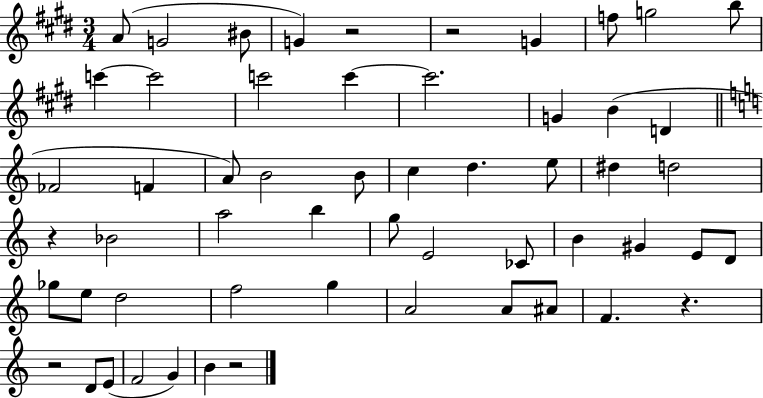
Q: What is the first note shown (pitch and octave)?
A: A4